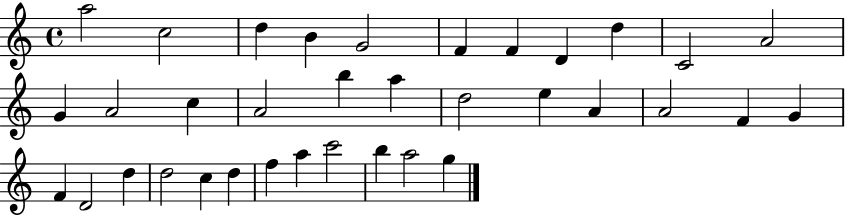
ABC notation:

X:1
T:
M:C
L:1/8
K:C
a4 c4 | d2 B2 G4 | F2 F2 D2 d2 | C4 A4 |
G2 A4 c2 | A4 b2 a2 | d4 e2 A2 | A4 F2 G2 |
F2 D4 d2 | d4 c2 d2 | f2 a2 c'4 | b2 a4 g2 |]